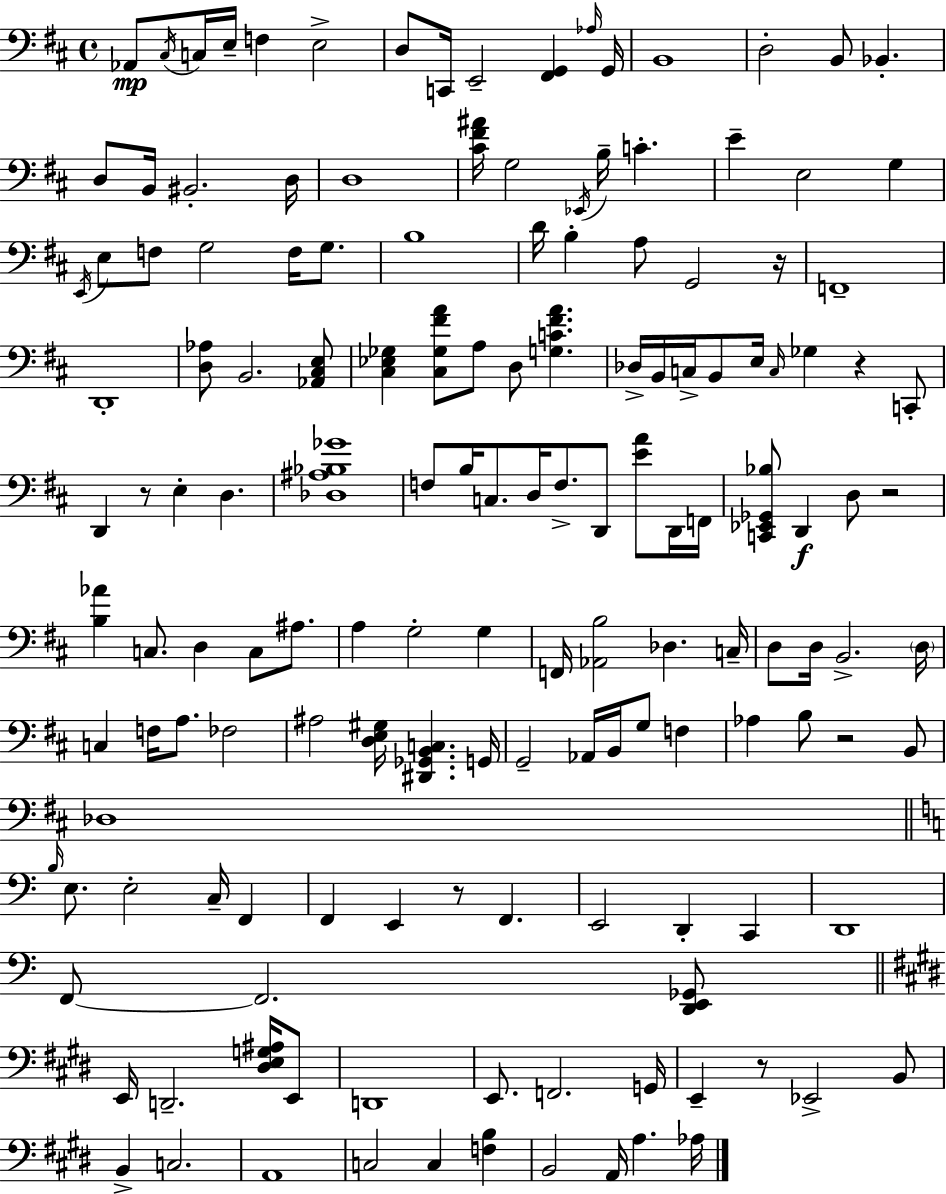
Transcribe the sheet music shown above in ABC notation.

X:1
T:
M:C
L:1/8
K:D clef=bass
!mp!_A,, {/C,/2} =C,/2 !tenuto!E,/2 =F,2 !accent!E,4 | D, =C,,/2 !tenuto!E,,4 [F,,G,,]2 {_A,/2} G,,/2 | B,,8 | .D,4 B,, ._B,,3 |
D, B,,/2 .^B,,6 D,/2 | D,8 | [CF^A]/2 G,4 {/_E,,/2} !tenuto!B,/2 .=C3 | !tenuto!E2 E,4 G,2 |
{/E,,/2} E, =F, G,4 =F,/2 G,3/2 | B,8 | D/2 .B,2 A, G,,4 z/2 | !tenuto!=F,,8 |
.D,,8 | [D,_A,] B,,6 [_A,,C,E,] | [C,_E,_G,]2 [C,_G,FA] A, D, [=G,=CFA]3 | !accent!_D,/2 B,,/2 !accent!=C,/2 B,, E,/2 {=C,/2} _G,2 z2 .=C,, |
D,,2 z .E,2 D,3 | [_D,^A,_B,_G]8 | =F, B,/2 =C,3/2 D,/2 !accent!=F,3/2 D,, [EA] D,,/2 =F,,/2 | [=C,,_E,,_G,,_B,] !f!D,,2 D, z4 |
[B,_A]2 =C,3/2 D,2 =C, ^A,3/2 | A,2 .G,4 G,2 | =F,,/2 [_A,,B,]4 _D,3 !tenuto!=C,/2 | D, D,/2 !accent!B,,6 D,/2 |
=C,2 =F,/2 A,3/2 _F,4 | ^A,4 [D,E,^G,]/2 [^D,,_G,,B,,=C,]3 =G,,/2 | !tenuto!G,,4 _A,,/2 B,,/2 G, =F,2 | _A,2 B, z4 B,, |
_D,8 ||
K:C clef=bass
{B,/2} E,3/2 .E,4 !tenuto!C,/2 F,,2 | F,,2 E,,2 z F,,3 | E,,4 .D,,2 C,,2 | D,,8 |
F,,- F,,6 [D,,E,,_G,,] ||
K:E clef=bass
E,,/2 !tenuto!=D,,6 [^D,E,=G,^A,]/2 E,, | =D,,8 | E,,3/2 =F,,6 =G,,/2 | !tenuto!E,,2 z !accent!_E,,4 B,, |
!accent!B,,2 =C,6 | A,,8 | =C,4 =C,2 [=F,B,]2 | B,,4 A,,/2 A,3 _A,/2 |]